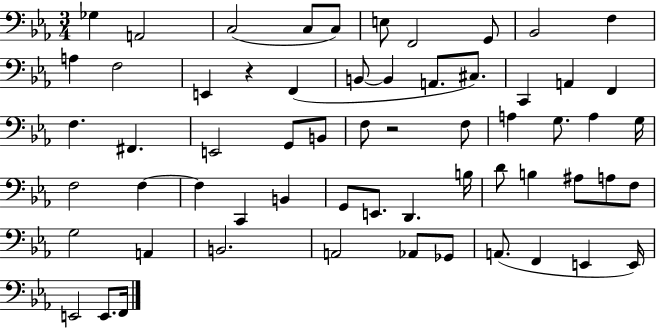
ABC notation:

X:1
T:
M:3/4
L:1/8
K:Eb clef=bass
_G,2 =A,,4 | (C,4 C, C,) | =E, F,,4 G,, | B,,4 F,2 |
=A,2 F,4 | =E,,2 z2 (F,,2 | =B,,- =B,,2 =A,,3/2 ^C,3/2) | C,,2 =A,,2 F,,2 |
F,3 ^F,,3 | =E,,4 G,, =B,, | F, z4 F, | =A,2 G,3/2 =A,2 G,/2 |
F,4 F,2- | F,2 C,,2 =B,,2 | G,, =E,,3/2 D,,3 =B,/2 | D =B,2 ^A, =A, F, |
G,4 =A,,2 | =B,,6 | =A,,4 _A,, _G,, | (=A,,3/2 F,,2 =E,,2 =E,,/2) |
=E,,4 =E,,3/2 F,,/2 |]